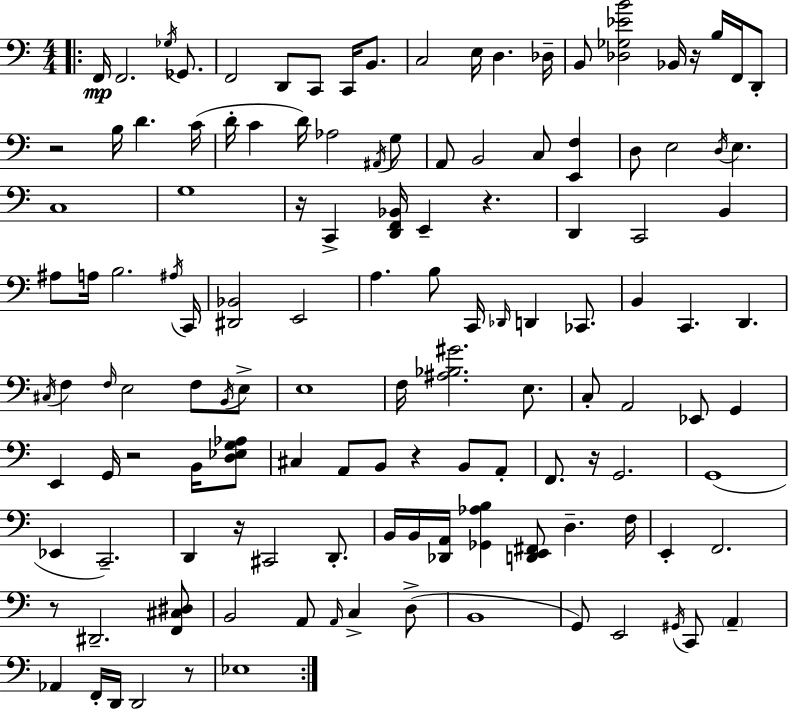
X:1
T:
M:4/4
L:1/8
K:C clef=bass
|: !mp!F,,/2 F,,6 {/_G,/2} _G,,3/2 | F,,4 D,, C,, C,,/2 B,,3/2 | C,4 E,/2 D,3 !tenuto!_D,/2 | B,, [_D,_G,_EB]4 _B,,/2 z/2 =B,/2 F,,/2 .=D,, |
z4 B,/2 D3 (C/2 | .D/2 C2 D/2) _A,4 {/^A,,/2} G, | A,, B,,4 C, [E,,F,]2 | D, E,4 {/D,/2} E,3 |
C,8 | G,8 | z/2 !accent!C,,2 [D,,F,,_B,,]/2 !tenuto!E,,2 z3 | D,,2 C,,4 B,,2 |
^A, =A,/2 B,6 {/^A,/2} C,,/2 | [^D,,_B,,]4 E,,4 | A,3 B, C,,/2 {_D,,/2} =D,,2 _C,,3/2 | B,,2 C,,3 D,,3 |
{/^C,/2} F,2 {F,/2} E,4 F, {/B,,/2} !accent!E, | E,8 | F,/2 [^A,_B,^G]6 E,3/2 | .C, A,,4 _E,, G,,2 |
E,,2 G,,/2 z4 B,,/2 [D,_E,G,_A,] | ^C,2 A,, B,, z2 B,, .A,, | F,,3/2 z/2 G,,6 | (G,,8 |
_E,,2 !tenuto!C,,6) | D,,2 z/2 ^C,,4 .D,,3/2 | B,,/2 B,,/2 [_D,,A,,]/2 [_G,,_A,B,]2 [=D,,E,,^F,,] !tenuto!=D,3 =F,/2 | .E,,2 F,,6 |
z !tenuto!^D,,6 [F,,^C,^D,] | B,,4 A,, {A,,/2} !accent!C,2 (!accent!D, | B,,8 | G,,) E,,4 {/^G,,/2} C,, !tenuto!A,,2 |
_A,,2 .F,,/2 D,,/2 D,,4 z | _E,8 :|